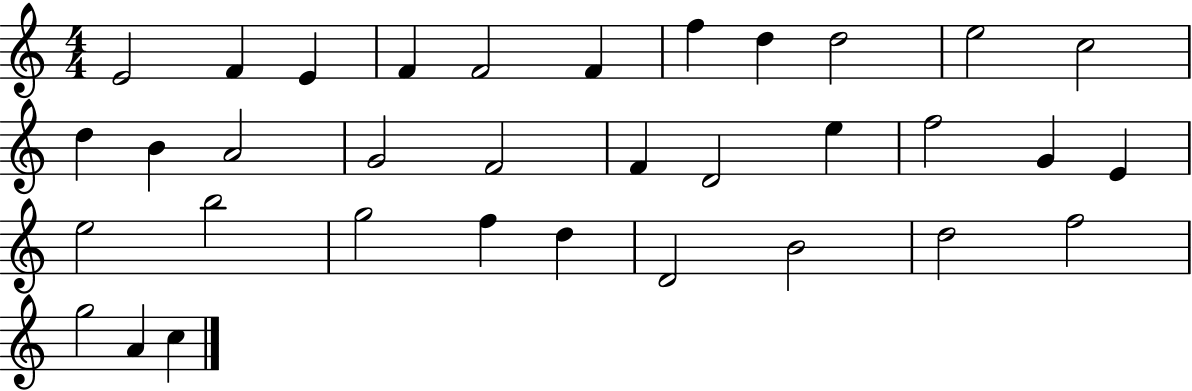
E4/h F4/q E4/q F4/q F4/h F4/q F5/q D5/q D5/h E5/h C5/h D5/q B4/q A4/h G4/h F4/h F4/q D4/h E5/q F5/h G4/q E4/q E5/h B5/h G5/h F5/q D5/q D4/h B4/h D5/h F5/h G5/h A4/q C5/q